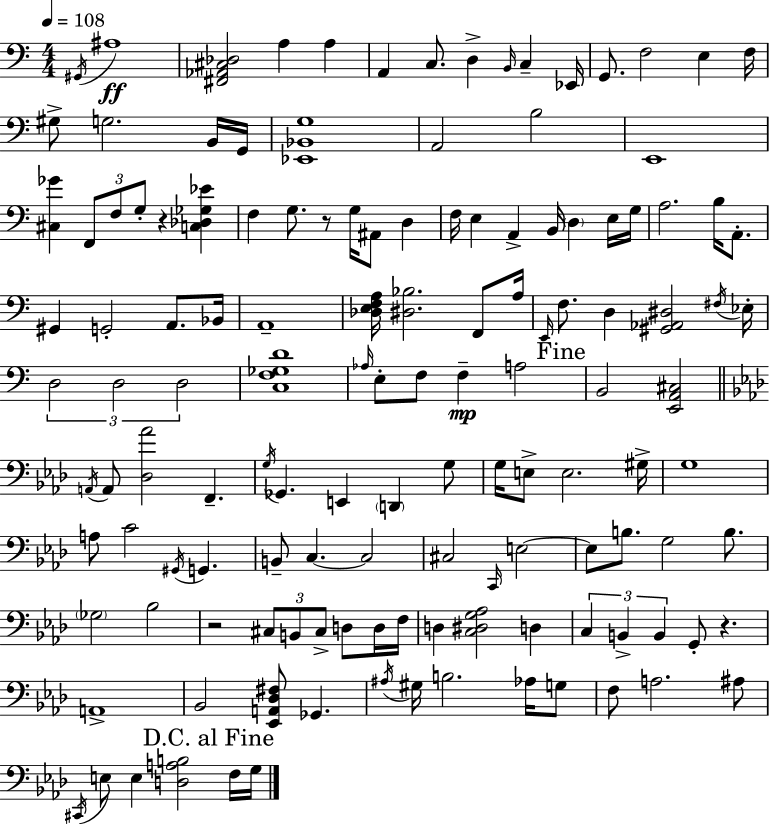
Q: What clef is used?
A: bass